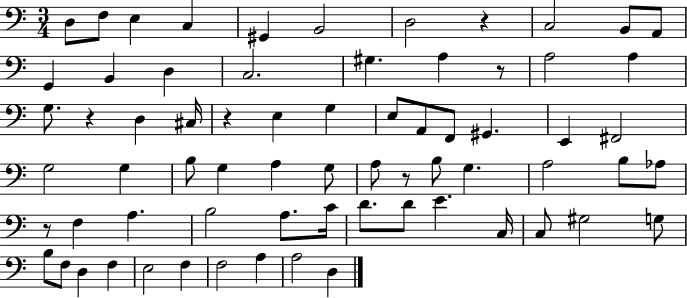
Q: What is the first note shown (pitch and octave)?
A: D3